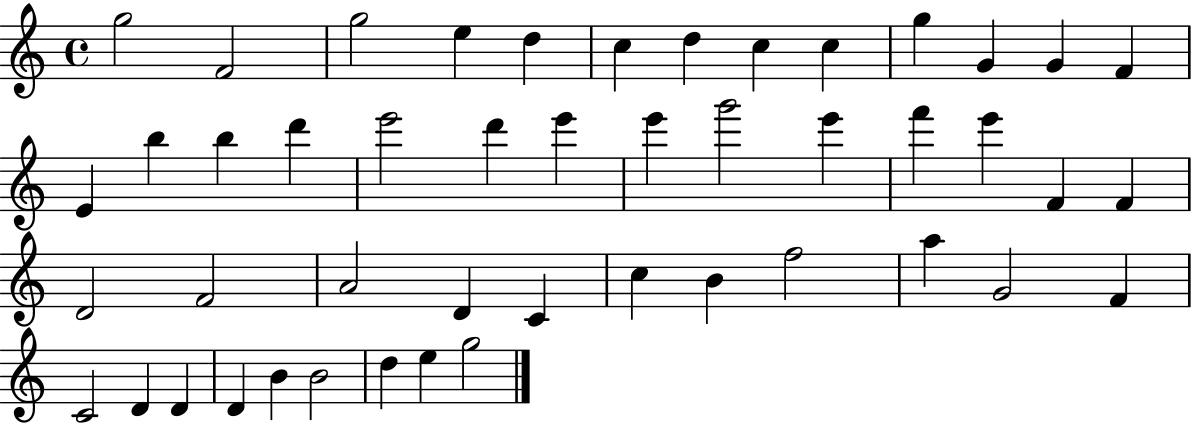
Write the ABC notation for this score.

X:1
T:
M:C
L:1/8
K:C
g4 F4 | g4 e2 d2 | c2 d2 c2 c2 | g2 G2 G2 F2 |
E2 b2 b2 d'2 | e'4 d'2 e'2 | e'2 g'4 e'2 | f'2 e'2 F2 F2 |
D4 F4 | A4 D2 C2 | c2 B2 f4 | a2 G4 F2 |
C4 D2 D2 | D2 B2 B4 | d2 e2 g4 |]